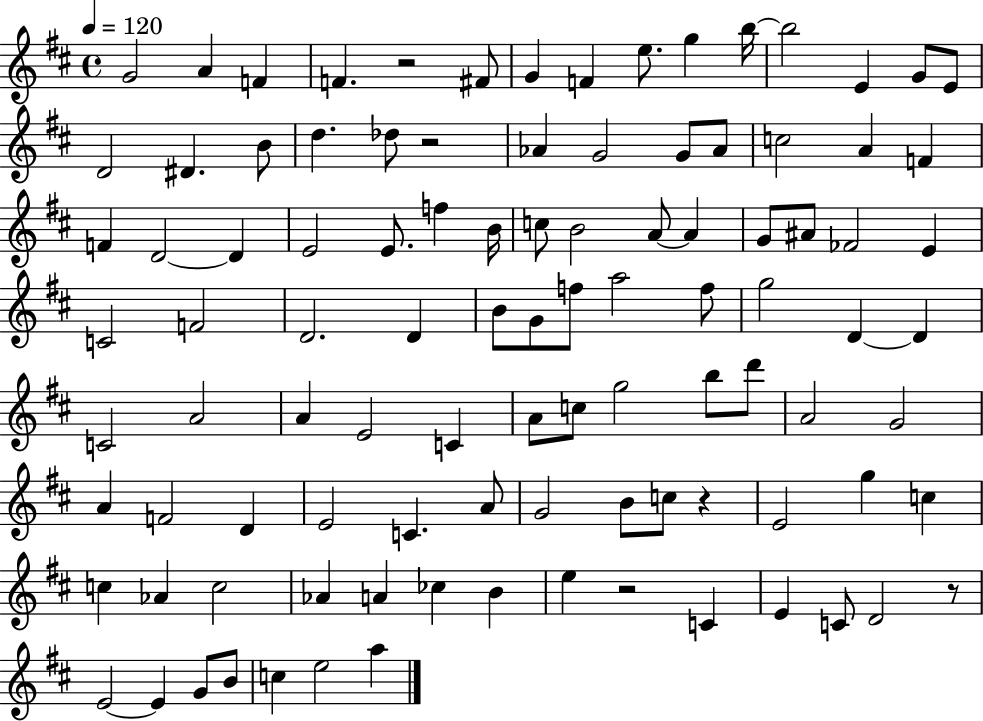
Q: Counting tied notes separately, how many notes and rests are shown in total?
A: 101